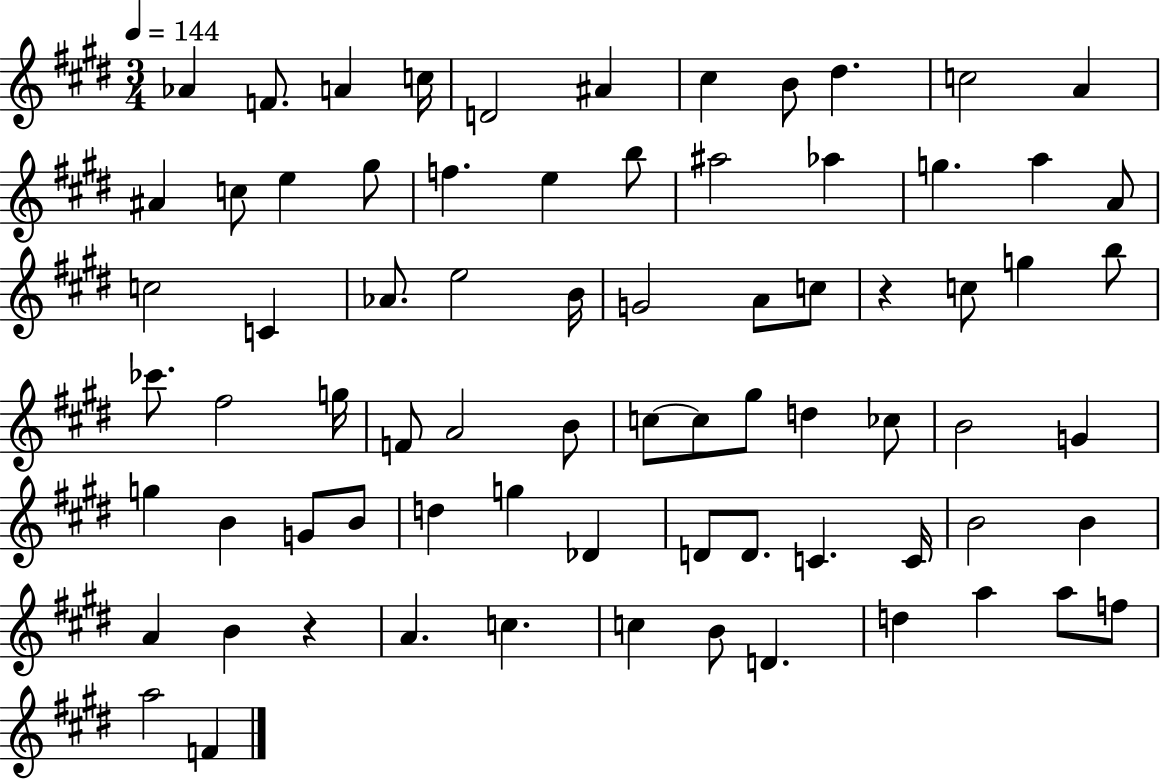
X:1
T:
M:3/4
L:1/8
Q:1/4=144
K:E
_A2 =F3/2 =A2 =c/2 | =D4 ^A2 | c2 B d3 | =c4 A2 |
^A2 =c e2 g | =f3 e2 b | ^a4 _a2 | =g3 a2 A |
=c4 =C2 | _A3/2 e4 B/2 | =G4 A =c | z2 =c =g2 b |
_c'3/2 f4 =g/2 | =F A4 B | =c- =c g =d2 _c | B4 =G2 |
=g2 B2 =G B | =d2 =g2 _D2 | =D =D3/2 =C3 =C/2 | B4 B2 |
A2 B2 z2 | A3 =c3 | =c2 B =D3 | =d2 a2 a =f |
a4 =F2 |]